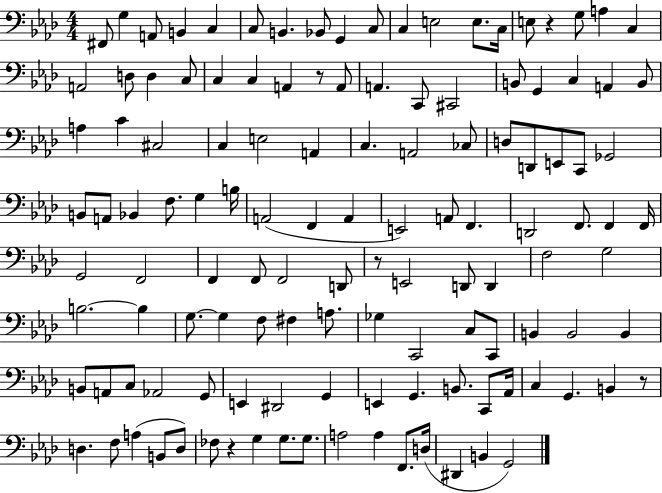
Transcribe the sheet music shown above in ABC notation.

X:1
T:
M:4/4
L:1/8
K:Ab clef=bass
^F,, G,2 =A,, =B,,2 C,2 | C, =B,,3 _B,, G,,2 C, | C,2 =E,4 =E,3/2 C,/2 | =E, z2 G, =A,2 C,2 |
=A,,4 =D, =D,2 C, | C,2 C,2 =A,,2 z =A,, | =A,,3 C,, ^C,,4 | =B,, G,,2 C,2 =A,,2 =B,, |
=A,2 C2 ^C,4 | C,2 =E,4 =A,,2 | C,3 =A,,4 _C, | =D, =D,, =E,, C,, _G,,4 |
=B,, =A,, _B,,2 F,3/2 G,2 =B,/2 | (=A,,4 F,,2 =A,,2 | =E,,4) =A,, F,,3 | =D,,4 F,,3/2 F,,2 F,,/2 |
G,,4 F,,4 | F,,2 F,, F,,4 =D,, | z =E,,4 =D,, =D,,2 | F,4 G,4 |
=B,6- =B,2 | G,3/2- G,2 F, ^F,2 =A,3/2 | _G,2 C,,4 C, C,, | =B,,2 =B,,4 =B,,2 |
=B,, =A,, C, _A,,4 G,, | =E,,2 ^D,,4 G,,2 | =E,,2 G,,3 =B,,3/2 C,, A,,/2 | C,2 G,,3 =B,,2 z |
=D,3 F, (=A,2 =B,, =D,) | _F, z2 G,2 G,3/2 G,3/2 | =A,4 =A,2 F,,3/2 (=D,/2 | ^D,,2 =B,,2 G,,4) |]